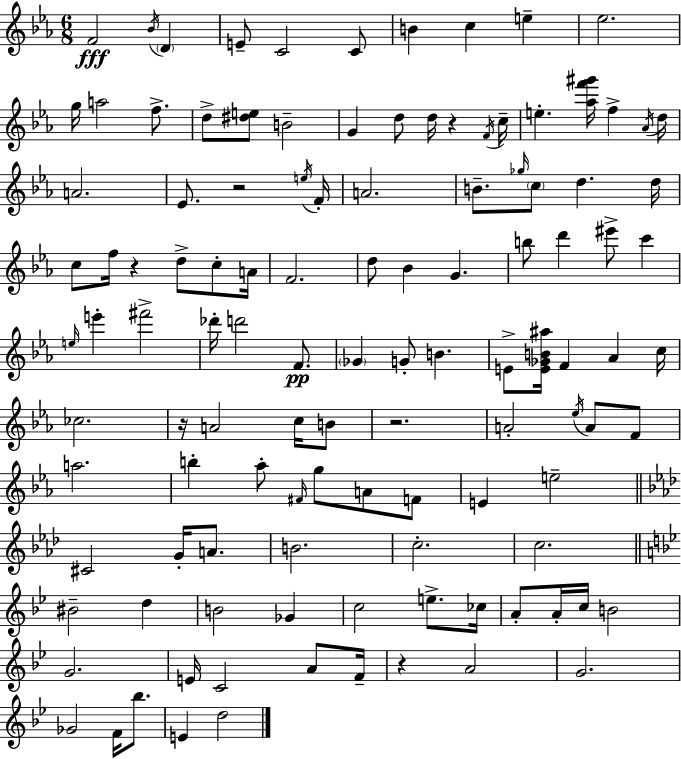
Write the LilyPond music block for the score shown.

{
  \clef treble
  \numericTimeSignature
  \time 6/8
  \key c \minor
  f'2\fff \acciaccatura { bes'16 } \parenthesize d'4 | e'8-- c'2 c'8 | b'4 c''4 e''4-- | ees''2. | \break g''16 a''2 f''8.-> | d''8-> <dis'' e''>8 b'2-- | g'4 d''8 d''16 r4 \acciaccatura { f'16 } c''16-- | e''4.-. <aes'' f''' gis'''>16 f''4-> \acciaccatura { aes'16 } d''16 | \break a'2. | ees'8. r2 \acciaccatura { e''16 } f'16-. | a'2. | b'8.-- \grace { ges''16 } \parenthesize c''8 d''4. d''16 | \break c''8 f''16 r4 d''8-> c''8-. a'16 | f'2. | d''8 bes'4 g'4. | b''8 d'''4 eis'''8-> c'''4 | \break \grace { e''16 } e'''4-. fis'''2-> | des'''16-. d'''2 f'8.\pp | \parenthesize ges'4 g'8-. b'4. | e'8-> <e' ges' b' ais''>16 f'4 aes'4 c''16 | \break ces''2. | r16 a'2 c''16 b'8 | r2. | a'2-. \acciaccatura { ees''16 } a'8 f'8 | \break a''2. | b''4-. aes''8-. \grace { fis'16 } g''8 a'8 f'8 | e'4 e''2-- | \bar "||" \break \key aes \major cis'2 g'16-. a'8. | b'2. | c''2.-. | c''2. | \break \bar "||" \break \key bes \major bis'2-- d''4 | b'2 ges'4 | c''2 e''8.-> ces''16 | a'8-. a'16-. c''16 b'2 | \break g'2. | e'16 c'2 a'8 f'16-- | r4 a'2 | g'2. | \break ges'2 f'16 bes''8. | e'4 d''2 | \bar "|."
}